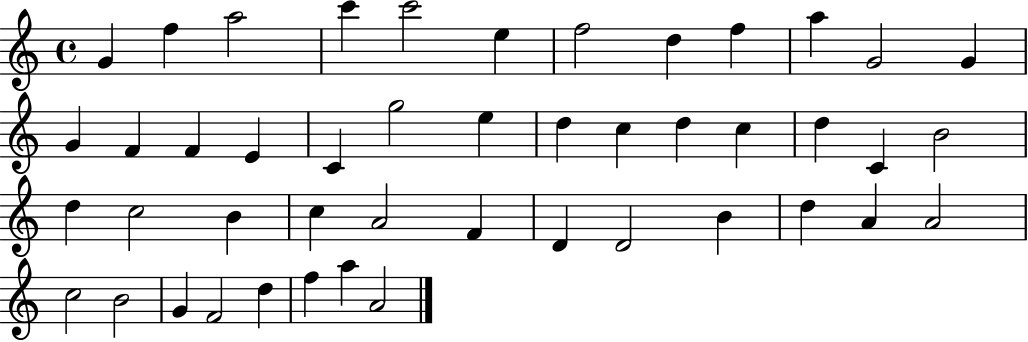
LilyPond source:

{
  \clef treble
  \time 4/4
  \defaultTimeSignature
  \key c \major
  g'4 f''4 a''2 | c'''4 c'''2 e''4 | f''2 d''4 f''4 | a''4 g'2 g'4 | \break g'4 f'4 f'4 e'4 | c'4 g''2 e''4 | d''4 c''4 d''4 c''4 | d''4 c'4 b'2 | \break d''4 c''2 b'4 | c''4 a'2 f'4 | d'4 d'2 b'4 | d''4 a'4 a'2 | \break c''2 b'2 | g'4 f'2 d''4 | f''4 a''4 a'2 | \bar "|."
}